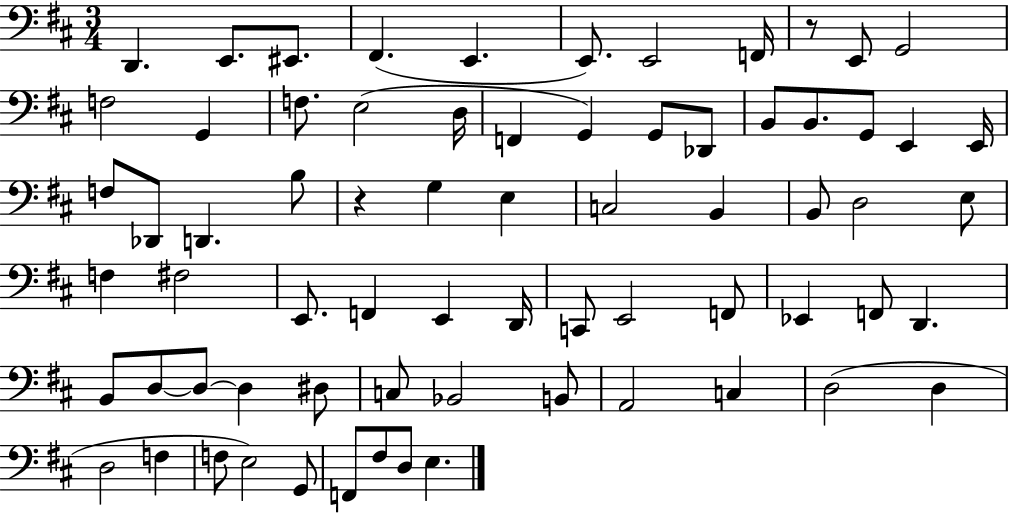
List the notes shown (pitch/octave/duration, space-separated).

D2/q. E2/e. E#2/e. F#2/q. E2/q. E2/e. E2/h F2/s R/e E2/e G2/h F3/h G2/q F3/e. E3/h D3/s F2/q G2/q G2/e Db2/e B2/e B2/e. G2/e E2/q E2/s F3/e Db2/e D2/q. B3/e R/q G3/q E3/q C3/h B2/q B2/e D3/h E3/e F3/q F#3/h E2/e. F2/q E2/q D2/s C2/e E2/h F2/e Eb2/q F2/e D2/q. B2/e D3/e D3/e D3/q D#3/e C3/e Bb2/h B2/e A2/h C3/q D3/h D3/q D3/h F3/q F3/e E3/h G2/e F2/e F#3/e D3/e E3/q.